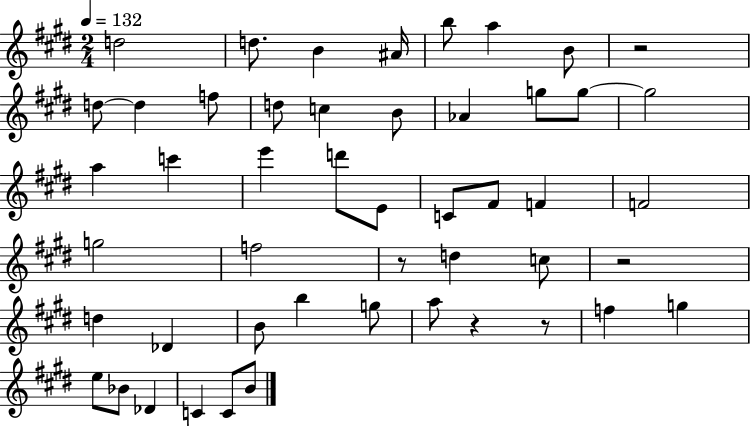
X:1
T:
M:2/4
L:1/8
Q:1/4=132
K:E
=d4 | =d3/2 B2 ^A/2 | b a2 B | z4 |
=d- =d2 =f | =d =c2 B | _A2 =g =g- | =g4 |
a2 =c'2 | e'2 =d' E | =C F =F2 | =F4 |
=g4 | =f4 | z =d2 =c | z4 |
=d2 _D2 | B b2 =g | a z2 z | =f2 =g2 |
e _B _D2 | =C2 =C B |]